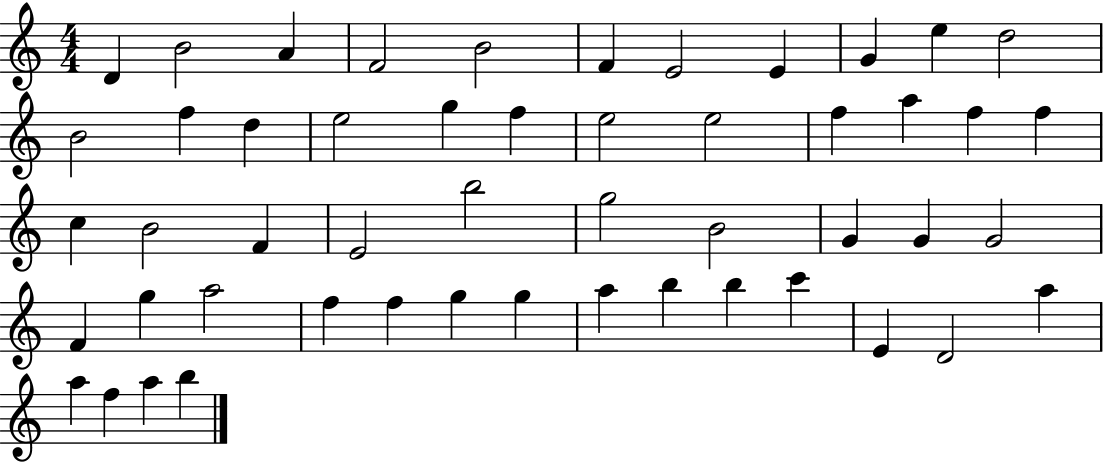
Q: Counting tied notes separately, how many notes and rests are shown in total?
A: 51